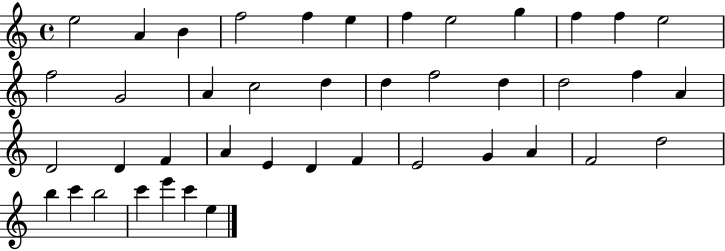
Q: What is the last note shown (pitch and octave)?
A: E5